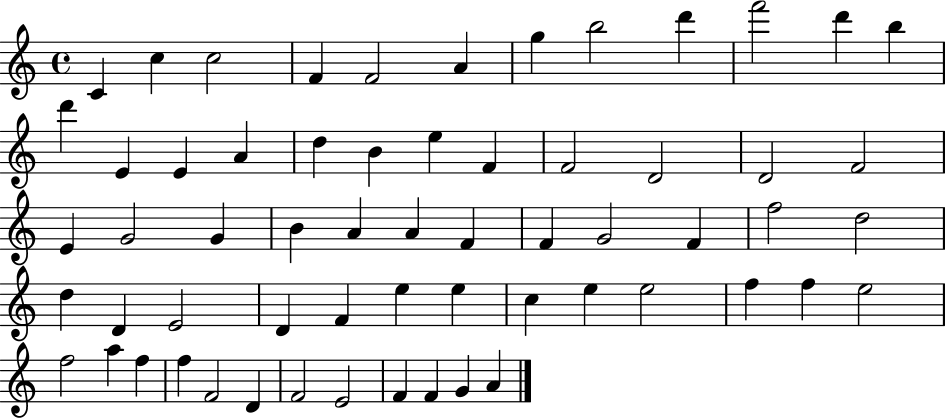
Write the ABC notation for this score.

X:1
T:
M:C
L:1/8
K:C
C2 c2 c4 | F2 F4 A2 | g2 b4 d'2 | f'4 d'2 b2 |
d'2 E2 E2 A2 | d2 B2 e2 F2 | F4 D4 | D4 F4 |
E2 G4 G2 | B2 A2 A2 F2 | F2 G4 F2 | f4 d4 |
d2 D2 E4 | D2 F2 e2 e2 | c2 e2 e4 | f2 f2 e4 |
f4 a2 f2 | f2 F4 D2 | F4 E4 | F2 F2 G2 A2 |]